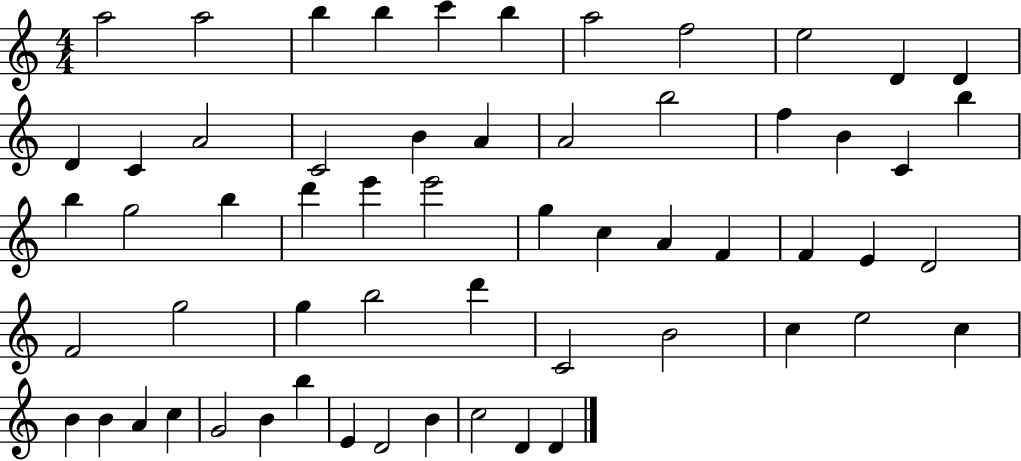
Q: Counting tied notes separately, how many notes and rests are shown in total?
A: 59